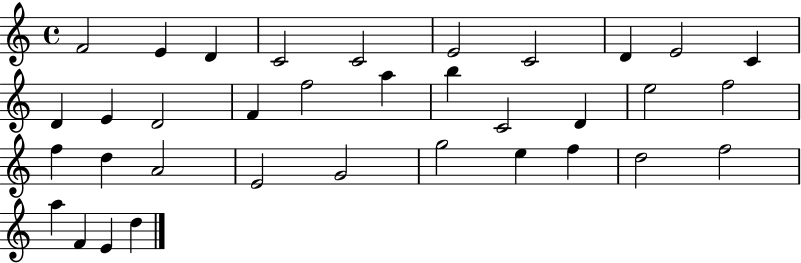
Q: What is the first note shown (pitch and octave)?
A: F4